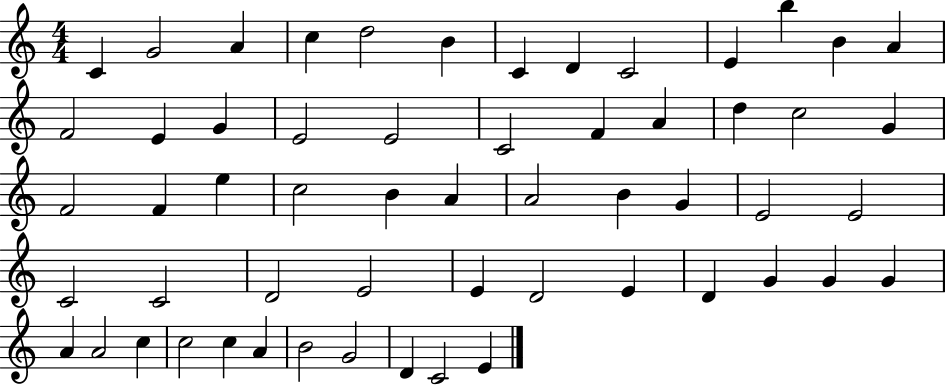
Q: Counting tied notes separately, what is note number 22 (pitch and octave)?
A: D5